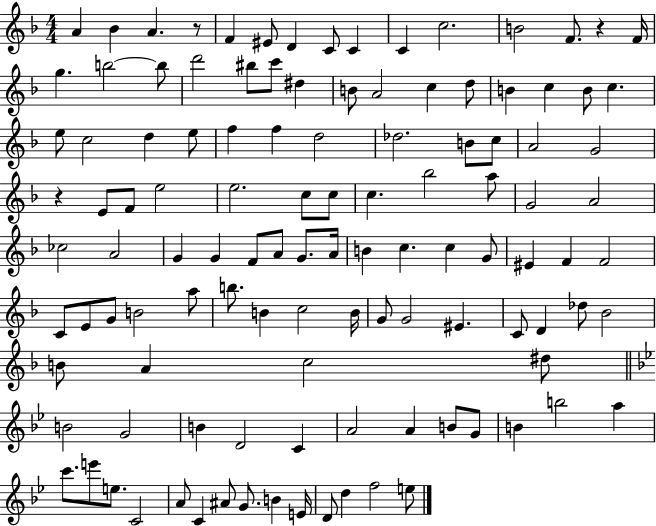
A4/q Bb4/q A4/q. R/e F4/q E#4/e D4/q C4/e C4/q C4/q C5/h. B4/h F4/e. R/q F4/s G5/q. B5/h B5/e D6/h B#5/e C6/e D#5/q B4/e A4/h C5/q D5/e B4/q C5/q B4/e C5/q. E5/e C5/h D5/q E5/e F5/q F5/q D5/h Db5/h. B4/e C5/e A4/h G4/h R/q E4/e F4/e E5/h E5/h. C5/e C5/e C5/q. Bb5/h A5/e G4/h A4/h Cb5/h A4/h G4/q G4/q F4/e A4/e G4/e. A4/s B4/q C5/q. C5/q G4/e E#4/q F4/q F4/h C4/e E4/e G4/e B4/h A5/e B5/e. B4/q C5/h B4/s G4/e G4/h E#4/q. C4/e D4/q Db5/e Bb4/h B4/e A4/q C5/h D#5/e B4/h G4/h B4/q D4/h C4/q A4/h A4/q B4/e G4/e B4/q B5/h A5/q C6/e. E6/e E5/e. C4/h A4/e C4/q A#4/e G4/e. B4/q E4/s D4/e D5/q F5/h E5/e